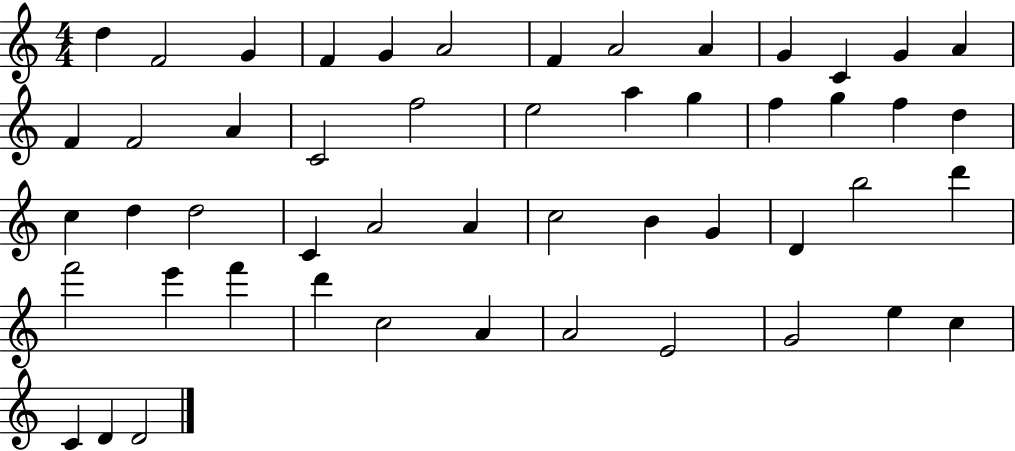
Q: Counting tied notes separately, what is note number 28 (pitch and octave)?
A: D5